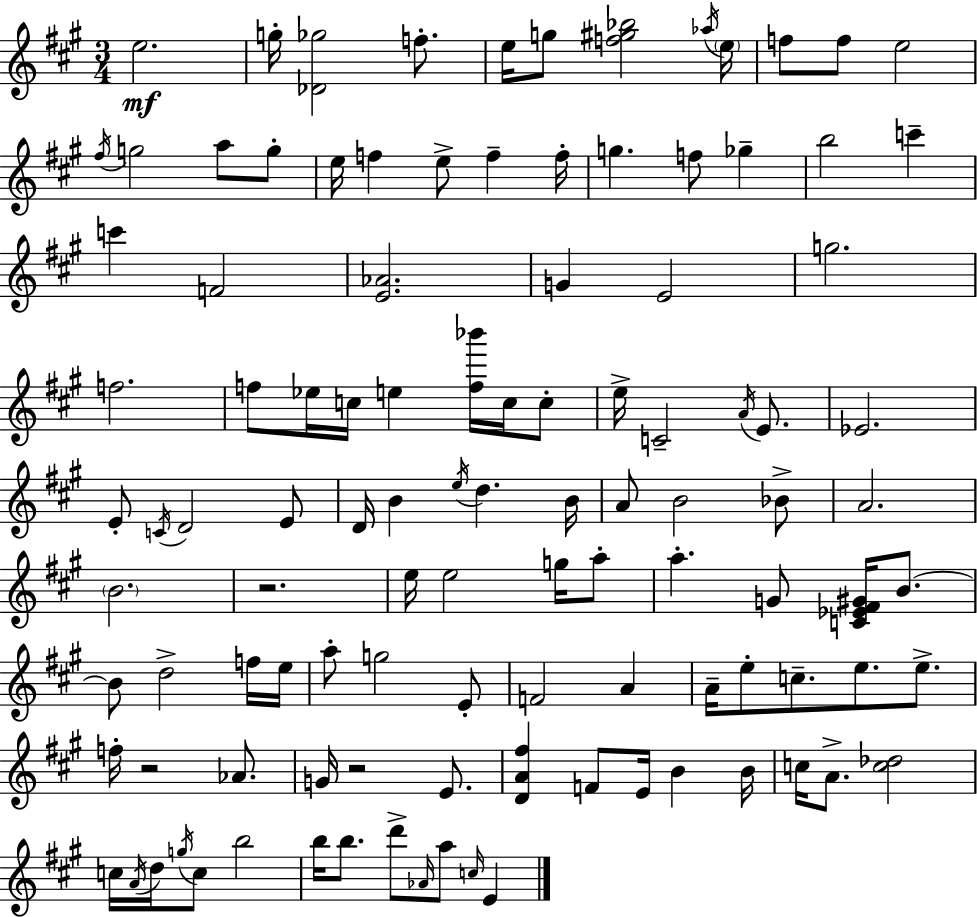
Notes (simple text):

E5/h. G5/s [Db4,Gb5]/h F5/e. E5/s G5/e [F5,G#5,Bb5]/h {Ab5/s} E5/s F5/e F5/e E5/h {F#5/s} G5/h A5/e G5/e E5/s F5/q E5/e F5/q F5/s G5/q. F5/e Gb5/q B5/h C6/q C6/q F4/h [E4,Ab4]/h. G4/q E4/h G5/h. F5/h. F5/e Eb5/s C5/s E5/q [F5,Bb6]/s C5/s C5/e E5/s C4/h {A4/s} E4/e. Eb4/h. E4/e {C4/s} D4/h E4/e D4/s B4/q {E5/s} D5/q. B4/s A4/e B4/h Bb4/e A4/h. B4/h. R/h. E5/s E5/h G5/s A5/e A5/q. G4/e [C4,Eb4,F#4,G#4]/s B4/e. B4/e D5/h F5/s E5/s A5/e G5/h E4/e F4/h A4/q A4/s E5/e C5/e. E5/e. E5/e. F5/s R/h Ab4/e. G4/s R/h E4/e. [D4,A4,F#5]/q F4/e E4/s B4/q B4/s C5/s A4/e. [C5,Db5]/h C5/s {A4/s} D5/s {G5/s} C5/e B5/h B5/s B5/e. D6/e {Ab4/s} A5/e {C5/s} E4/q